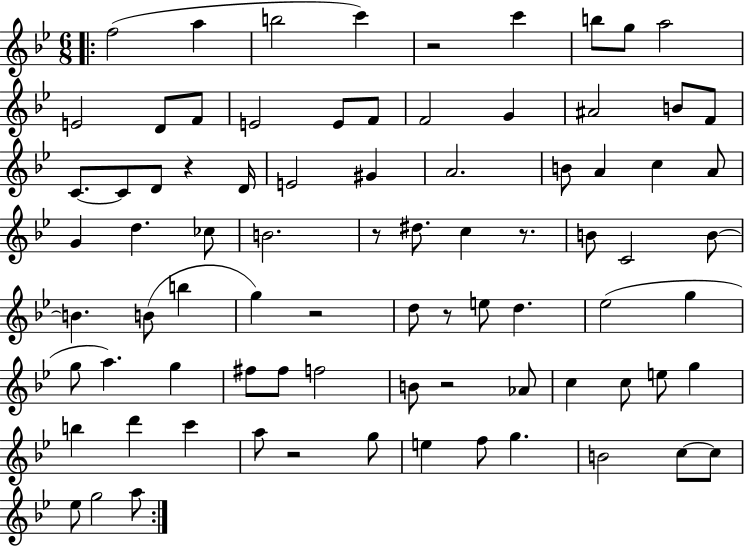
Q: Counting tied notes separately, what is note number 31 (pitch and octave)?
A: G4